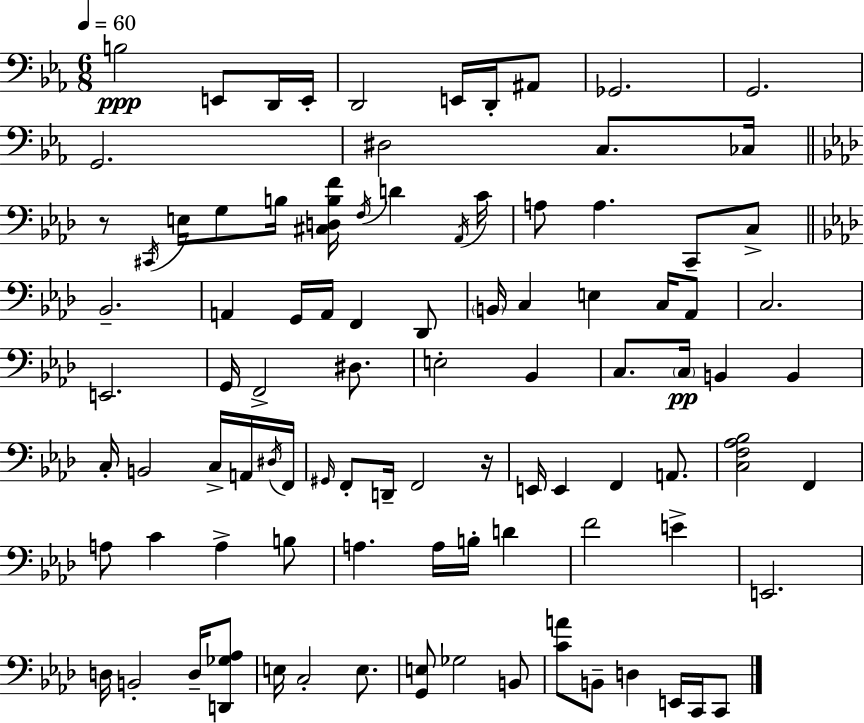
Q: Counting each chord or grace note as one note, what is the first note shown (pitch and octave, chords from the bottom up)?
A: B3